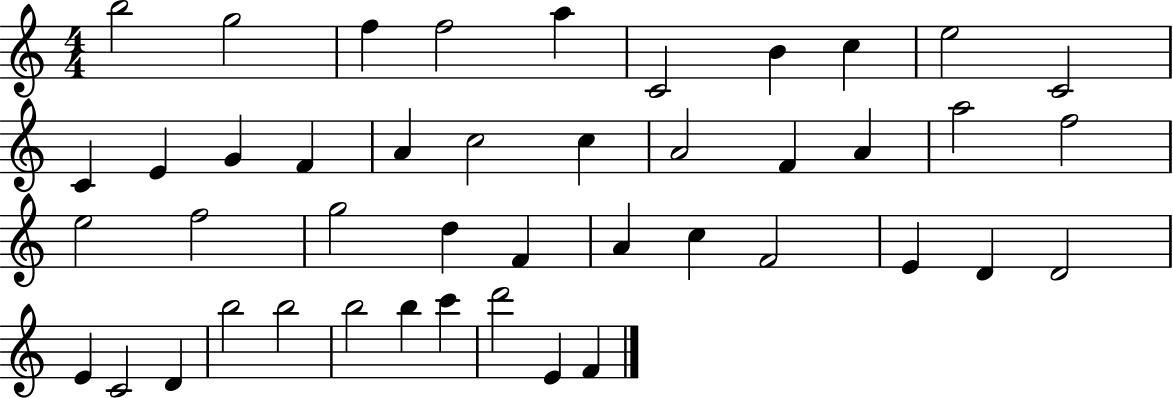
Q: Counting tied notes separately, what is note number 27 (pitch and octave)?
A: F4